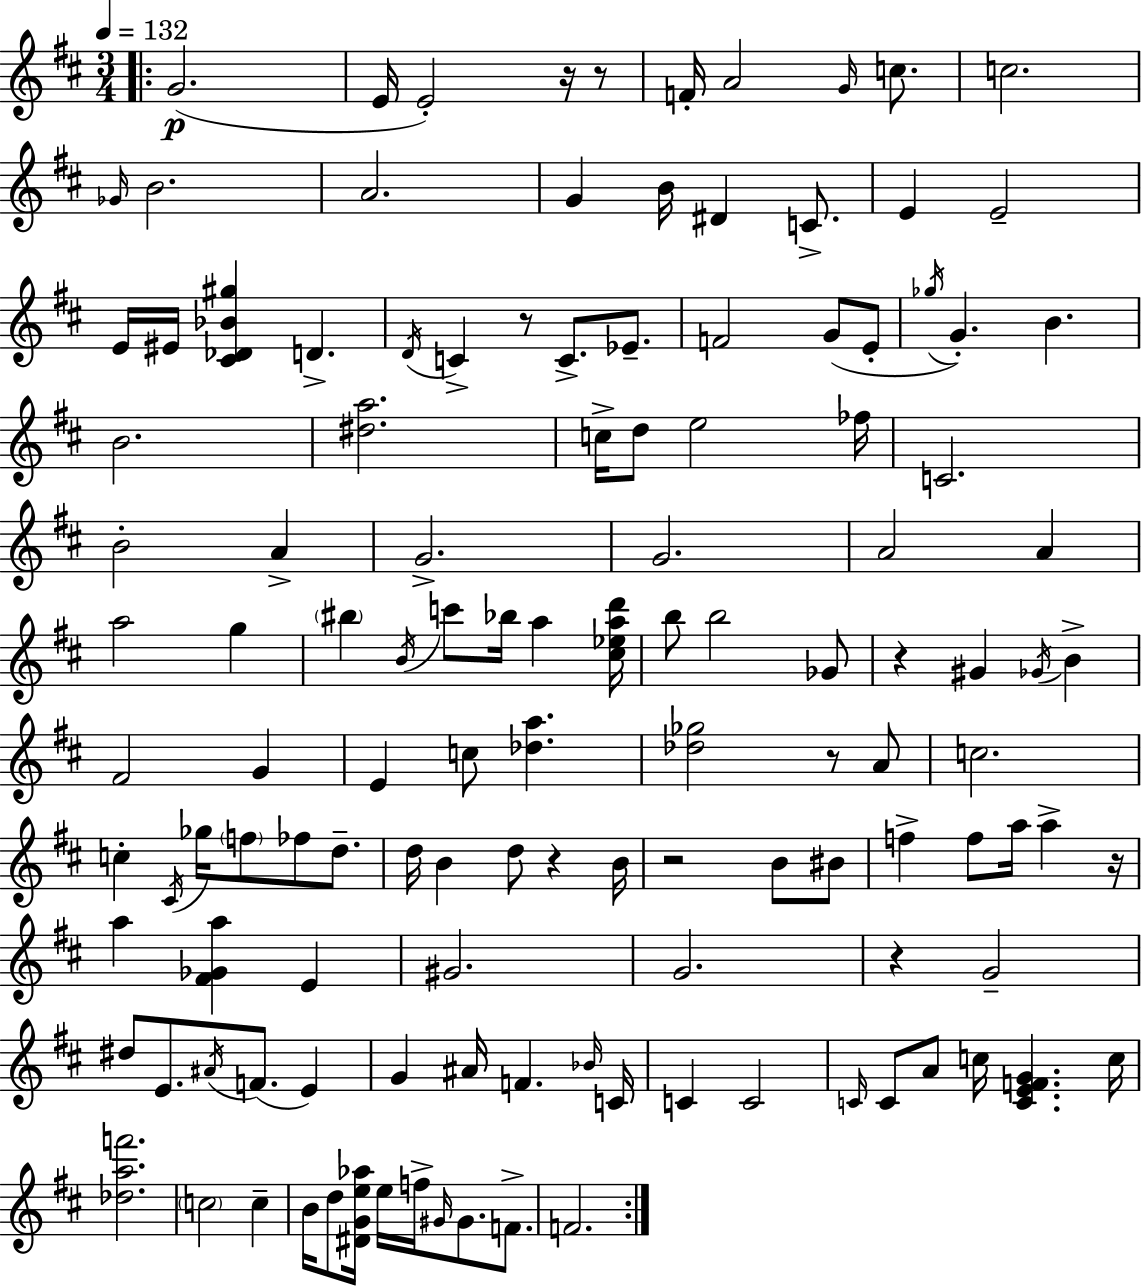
G4/h. E4/s E4/h R/s R/e F4/s A4/h {G4/s} C5/e. C5/h. {Gb4/s} B4/h. A4/h. G4/q B4/s D#4/q C4/e. E4/q E4/h E4/s E#4/s [C#4,Db4,Bb4,G#5]/q D4/q. {D4/s} C4/q R/e C4/e. Eb4/e. F4/h G4/e E4/e {Gb5/s} G4/q. B4/q. B4/h. [D#5,A5]/h. C5/s D5/e E5/h Fb5/s C4/h. B4/h A4/q G4/h. G4/h. A4/h A4/q A5/h G5/q B#5/q {B4/s} C6/e Bb5/s A5/q [C#5,Eb5,A5,D6]/s B5/e B5/h Gb4/e R/q G#4/q {Gb4/s} B4/q F#4/h G4/q E4/q C5/e [Db5,A5]/q. [Db5,Gb5]/h R/e A4/e C5/h. C5/q {C#4/s} Gb5/s F5/e Fb5/e D5/e. D5/s B4/q D5/e R/q B4/s R/h B4/e B#4/e F5/q F5/e A5/s A5/q R/s A5/q [F#4,Gb4,A5]/q E4/q G#4/h. G4/h. R/q G4/h D#5/e E4/e. {A#4/s} F4/e. E4/q G4/q A#4/s F4/q. {Bb4/s} C4/s C4/q C4/h {C4/s} C4/e A4/e C5/s [C4,E4,F4,G4]/q. C5/s [Db5,A5,F6]/h. C5/h C5/q B4/s D5/e [D#4,G4,E5,Ab5]/s E5/s F5/s {G#4/s} G#4/e. F4/e. F4/h.